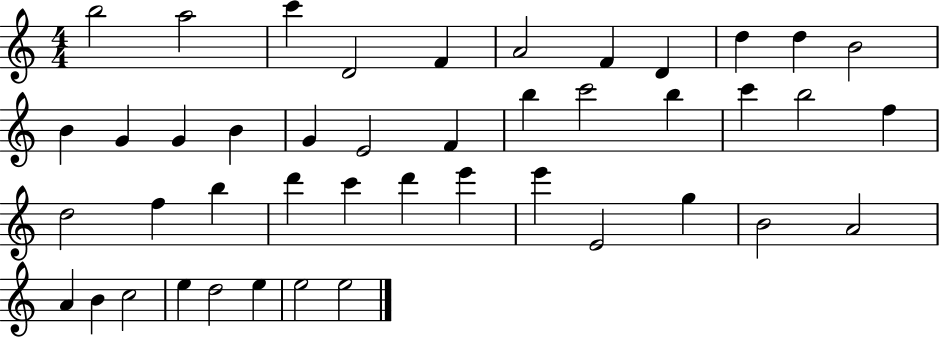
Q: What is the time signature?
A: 4/4